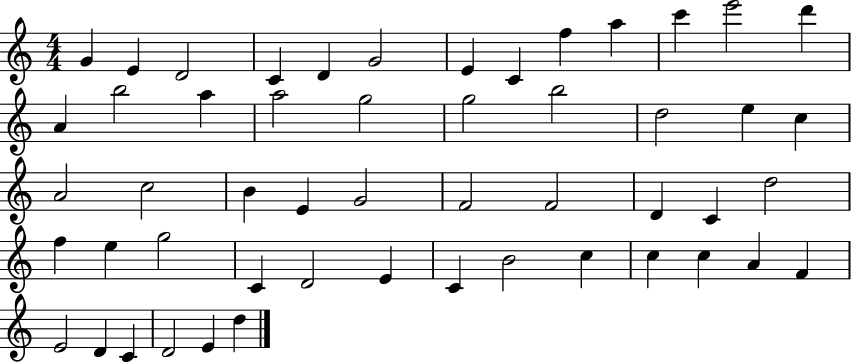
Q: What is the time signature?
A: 4/4